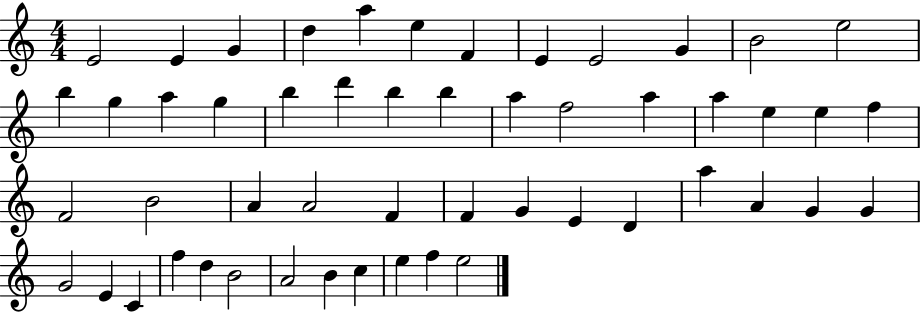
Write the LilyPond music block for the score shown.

{
  \clef treble
  \numericTimeSignature
  \time 4/4
  \key c \major
  e'2 e'4 g'4 | d''4 a''4 e''4 f'4 | e'4 e'2 g'4 | b'2 e''2 | \break b''4 g''4 a''4 g''4 | b''4 d'''4 b''4 b''4 | a''4 f''2 a''4 | a''4 e''4 e''4 f''4 | \break f'2 b'2 | a'4 a'2 f'4 | f'4 g'4 e'4 d'4 | a''4 a'4 g'4 g'4 | \break g'2 e'4 c'4 | f''4 d''4 b'2 | a'2 b'4 c''4 | e''4 f''4 e''2 | \break \bar "|."
}